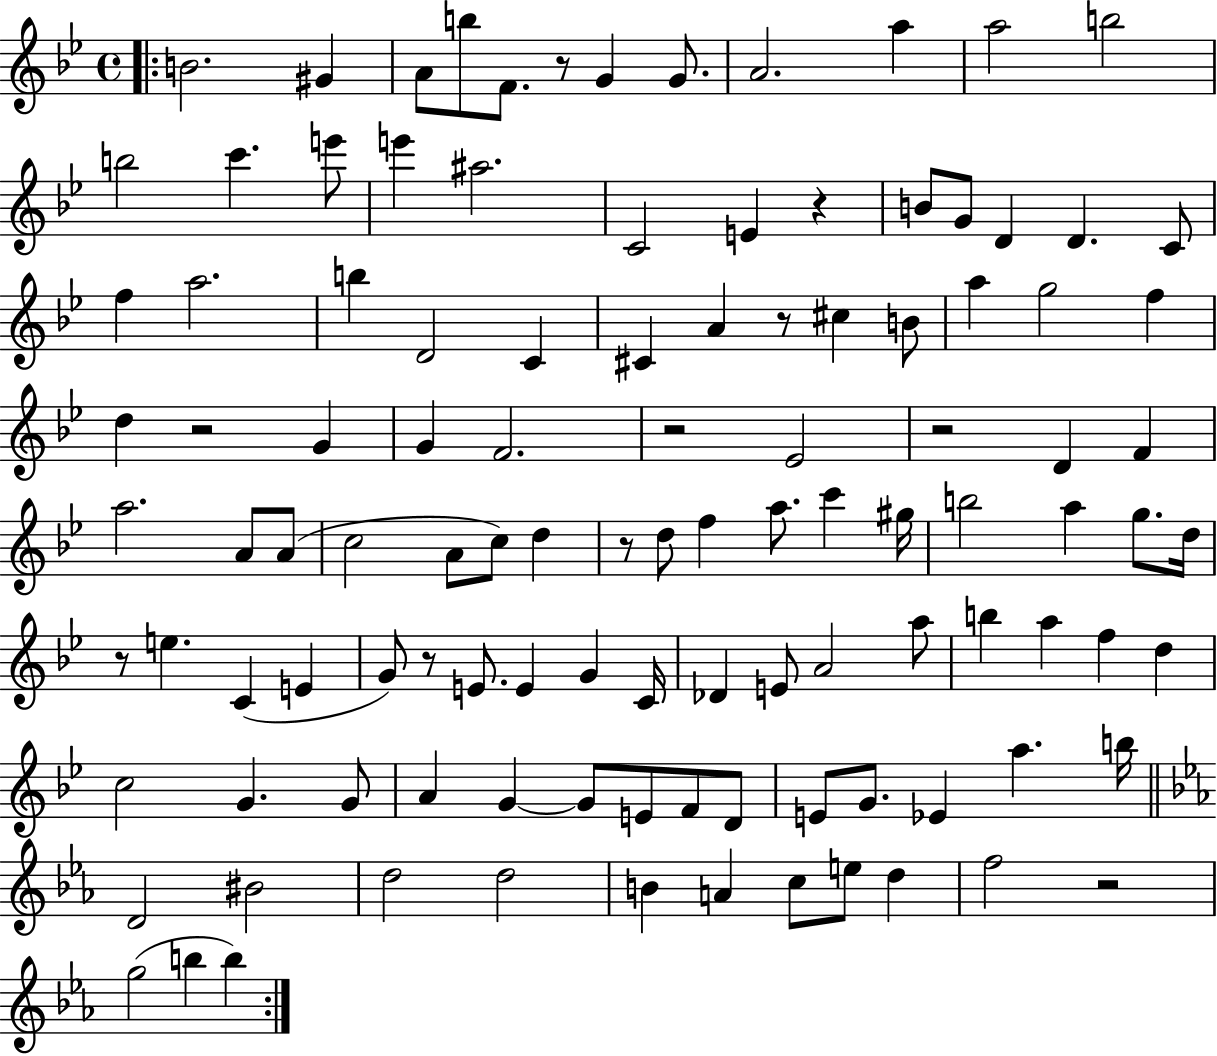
B4/h. G#4/q A4/e B5/e F4/e. R/e G4/q G4/e. A4/h. A5/q A5/h B5/h B5/h C6/q. E6/e E6/q A#5/h. C4/h E4/q R/q B4/e G4/e D4/q D4/q. C4/e F5/q A5/h. B5/q D4/h C4/q C#4/q A4/q R/e C#5/q B4/e A5/q G5/h F5/q D5/q R/h G4/q G4/q F4/h. R/h Eb4/h R/h D4/q F4/q A5/h. A4/e A4/e C5/h A4/e C5/e D5/q R/e D5/e F5/q A5/e. C6/q G#5/s B5/h A5/q G5/e. D5/s R/e E5/q. C4/q E4/q G4/e R/e E4/e. E4/q G4/q C4/s Db4/q E4/e A4/h A5/e B5/q A5/q F5/q D5/q C5/h G4/q. G4/e A4/q G4/q G4/e E4/e F4/e D4/e E4/e G4/e. Eb4/q A5/q. B5/s D4/h B#4/h D5/h D5/h B4/q A4/q C5/e E5/e D5/q F5/h R/h G5/h B5/q B5/q